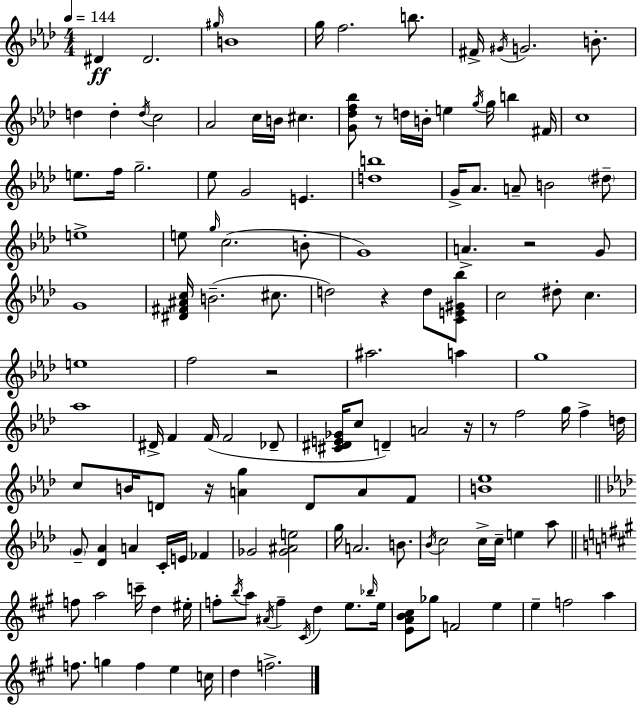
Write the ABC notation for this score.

X:1
T:
M:4/4
L:1/8
Q:1/4=144
K:Fm
!ff!^D2 ^D6 | {^g/2} =B8 | g/2 f6 =b3/2 | !accent!^F/2 {/^G/2} =G6 .=B3/2 |
=d2 .=d2 {/=d/2} c4 | A4 c/2 =B/2 ^c3 | [Gdfb] z =d/2 .=B/2 =e2 {/g/2} g/2 =b2 ^F/2 | c8 |
=e3/2 f/2 !tenuto!g6 | e G4 =E3 | [=d=b]8 | !accent!G/2 A3/2 !tenuto!=A =B4 !tenuto!^d |
!accent!=e8 | =e {g/2} (c6 .=B | G8) | !accent!=A3 z4 G |
G8 | [^D^F^Ac]/2 (!tenuto!=B6 ^c3/2 | =d4) z2 =d [C=E^Gb] | c4 .^d c3 |
=e8 | f4 z4 | ^a6 =a2 | g8 |
a8 | !accent!^D/2 F2 (F/2 F4 !tenuto!_D | [^C^D=E_G]/2 =c !tenuto!=D2) =A4 z/2 | z f4 g/2 !accent!f2 =d/2 |
c =B/2 =D z/2 [=Ag]2 =D =A F | [=Be]8 ||
K:Fm
!tenuto!G [DA]2 =A2 .C/2 =E/2 _F2 | _G4 [_G^A=e]4 | g/2 =A6 =B3/2 | {/B/2} c4 !accent!c/2 !tenuto!c/2 =e2 a ||
K:A
=f a4 !tenuto!=c'/2 d2 .^e/2 | .=f {/b/2} a {/^A/2} !tenuto!=f2 {/C/2} d2 e3/2 {_b/2} e/2 | [EABc] _g =F4 e2 | !tenuto!e2 =f4 a2 |
=f3/2 =g2 =f2 e2 =c/2 | d2 !accent!=f6 |]